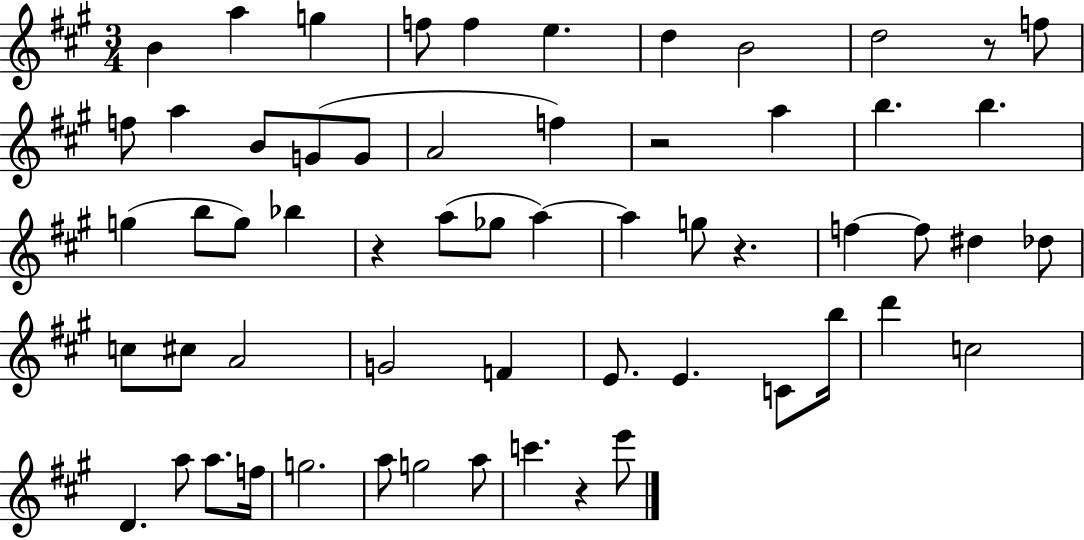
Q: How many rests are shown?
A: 5